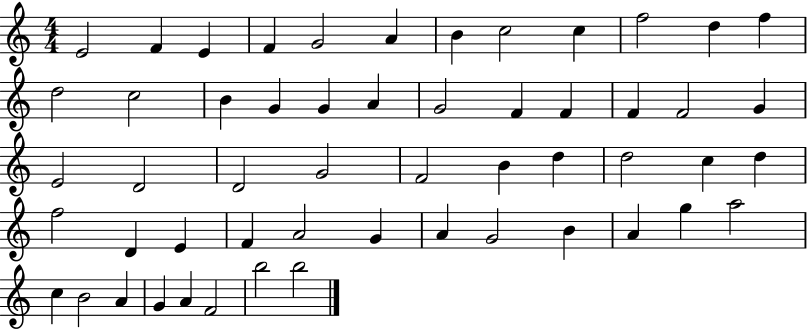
{
  \clef treble
  \numericTimeSignature
  \time 4/4
  \key c \major
  e'2 f'4 e'4 | f'4 g'2 a'4 | b'4 c''2 c''4 | f''2 d''4 f''4 | \break d''2 c''2 | b'4 g'4 g'4 a'4 | g'2 f'4 f'4 | f'4 f'2 g'4 | \break e'2 d'2 | d'2 g'2 | f'2 b'4 d''4 | d''2 c''4 d''4 | \break f''2 d'4 e'4 | f'4 a'2 g'4 | a'4 g'2 b'4 | a'4 g''4 a''2 | \break c''4 b'2 a'4 | g'4 a'4 f'2 | b''2 b''2 | \bar "|."
}